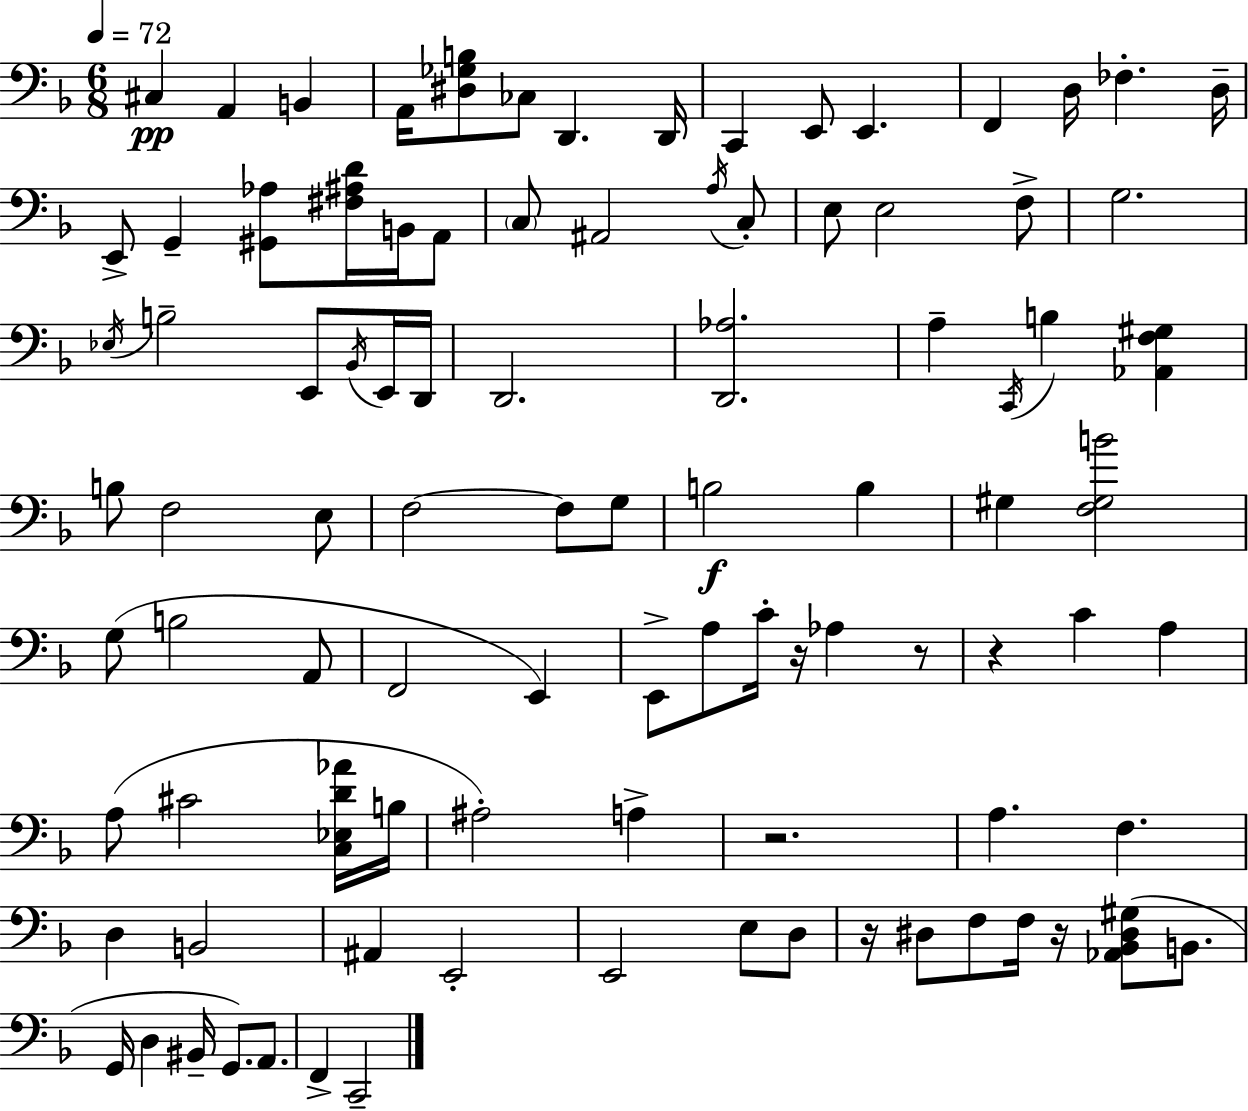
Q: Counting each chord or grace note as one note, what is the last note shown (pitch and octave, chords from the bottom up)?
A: C2